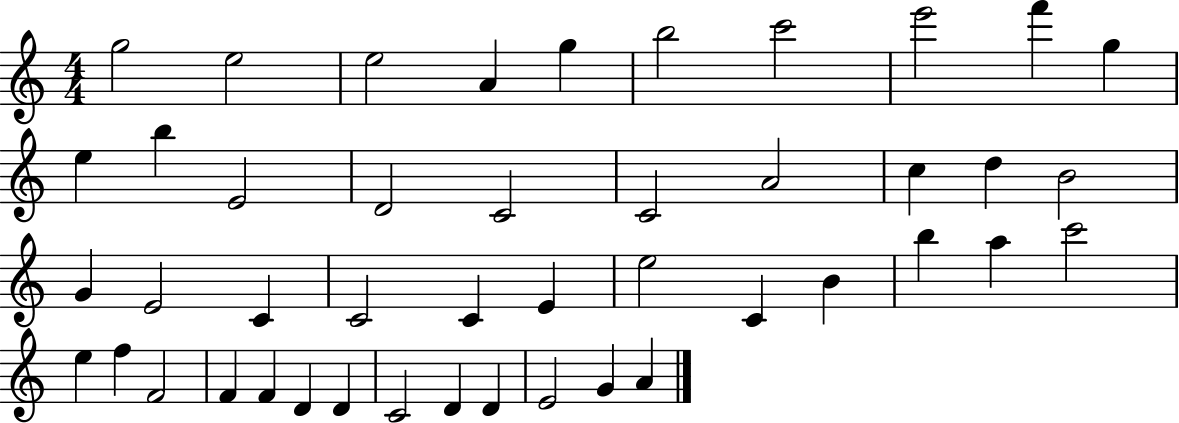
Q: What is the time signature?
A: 4/4